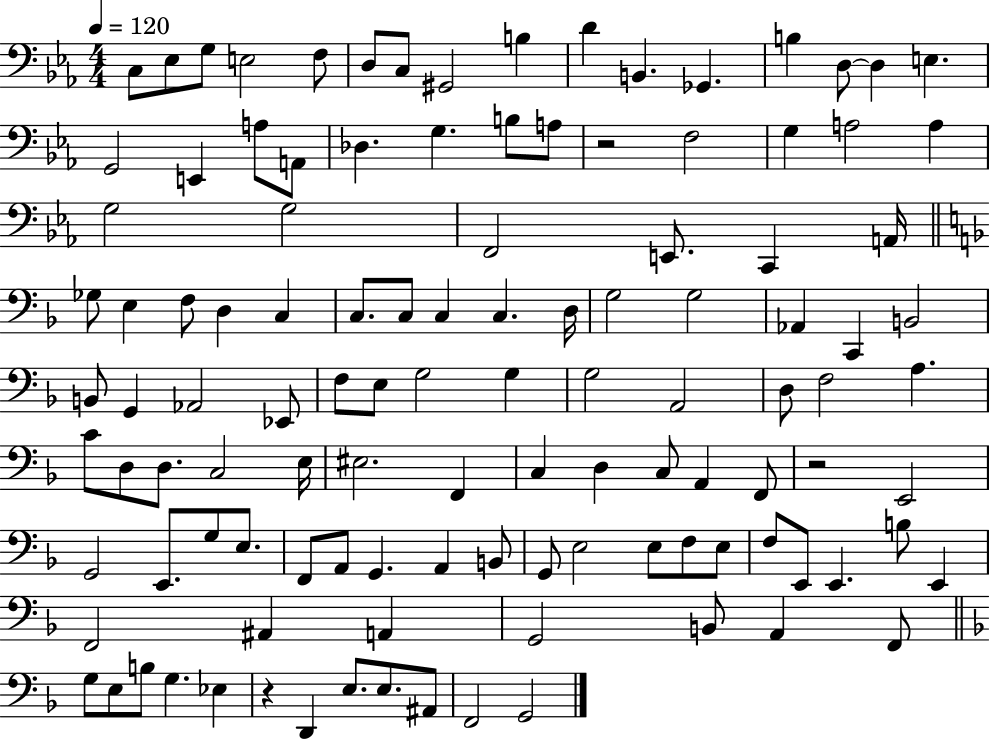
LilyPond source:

{
  \clef bass
  \numericTimeSignature
  \time 4/4
  \key ees \major
  \tempo 4 = 120
  c8 ees8 g8 e2 f8 | d8 c8 gis,2 b4 | d'4 b,4. ges,4. | b4 d8~ d4 e4. | \break g,2 e,4 a8 a,8 | des4. g4. b8 a8 | r2 f2 | g4 a2 a4 | \break g2 g2 | f,2 e,8. c,4 a,16 | \bar "||" \break \key f \major ges8 e4 f8 d4 c4 | c8. c8 c4 c4. d16 | g2 g2 | aes,4 c,4 b,2 | \break b,8 g,4 aes,2 ees,8 | f8 e8 g2 g4 | g2 a,2 | d8 f2 a4. | \break c'8 d8 d8. c2 e16 | eis2. f,4 | c4 d4 c8 a,4 f,8 | r2 e,2 | \break g,2 e,8. g8 e8. | f,8 a,8 g,4. a,4 b,8 | g,8 e2 e8 f8 e8 | f8 e,8 e,4. b8 e,4 | \break f,2 ais,4 a,4 | g,2 b,8 a,4 f,8 | \bar "||" \break \key f \major g8 e8 b8 g4. ees4 | r4 d,4 e8. e8. ais,8 | f,2 g,2 | \bar "|."
}